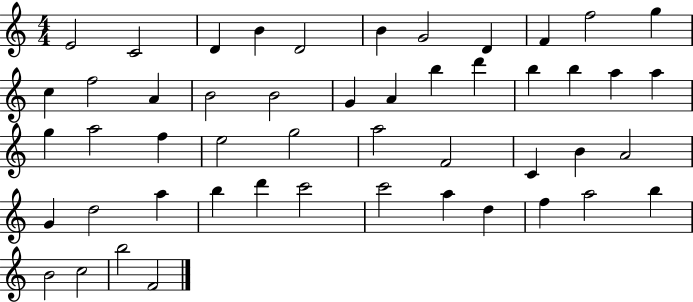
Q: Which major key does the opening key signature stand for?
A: C major